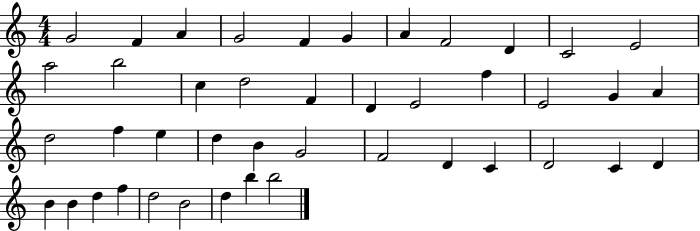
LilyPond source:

{
  \clef treble
  \numericTimeSignature
  \time 4/4
  \key c \major
  g'2 f'4 a'4 | g'2 f'4 g'4 | a'4 f'2 d'4 | c'2 e'2 | \break a''2 b''2 | c''4 d''2 f'4 | d'4 e'2 f''4 | e'2 g'4 a'4 | \break d''2 f''4 e''4 | d''4 b'4 g'2 | f'2 d'4 c'4 | d'2 c'4 d'4 | \break b'4 b'4 d''4 f''4 | d''2 b'2 | d''4 b''4 b''2 | \bar "|."
}